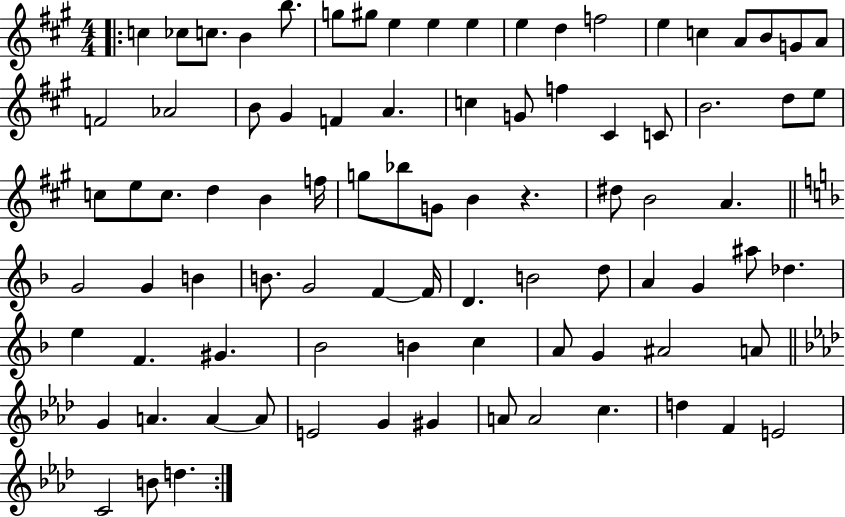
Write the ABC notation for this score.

X:1
T:
M:4/4
L:1/8
K:A
|: =c2 _c =c3/2 B2 b3/2 | =g ^g e2 e2 e2 | e2 d2 =f4 | e2 =c2 A B =G A |
=F4 _A4 | B G2 =F2 A3 | =c2 =G =f2 ^C2 =C | B6 d e |
=c e =c3/2 d2 B2 =f/2 | =g _b =G =B2 z3 | ^d B4 A3 ||
K:F
G4 G2 =B2 | =B3/2 G4 F2- F/2 | D3 =B4 d | A2 G2 ^a _d3 |
e2 F3 ^G3 | B4 =B2 c2 | A G2 ^A4 =A ||
K:Fm
G2 =A3 =A2- =A | =E4 G2 ^G2 | =A =A4 c3 | =d2 F2 =E4 |
C4 =B =d3 :|